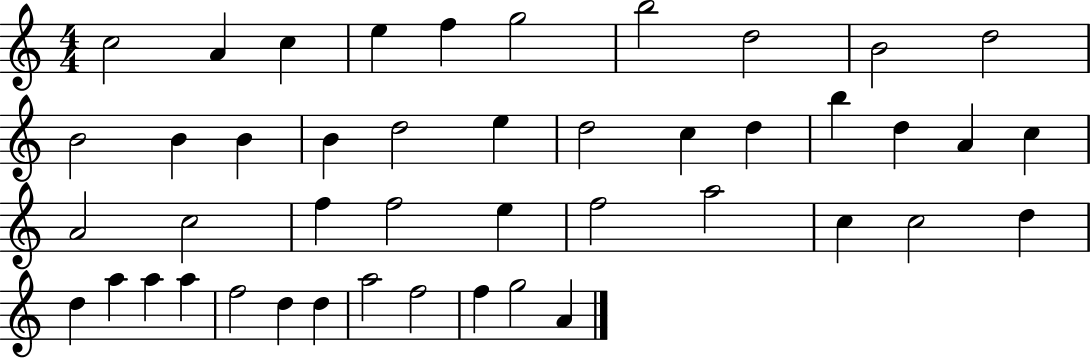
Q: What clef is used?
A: treble